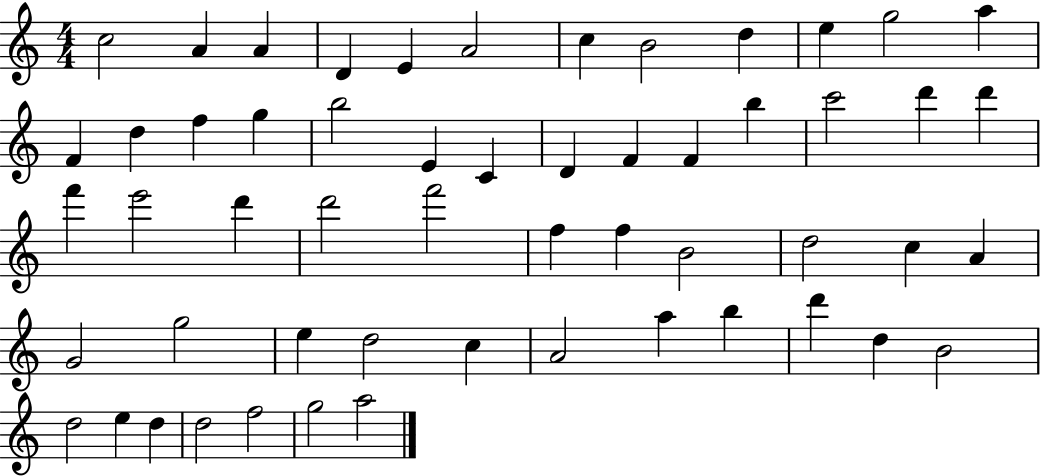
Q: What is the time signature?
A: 4/4